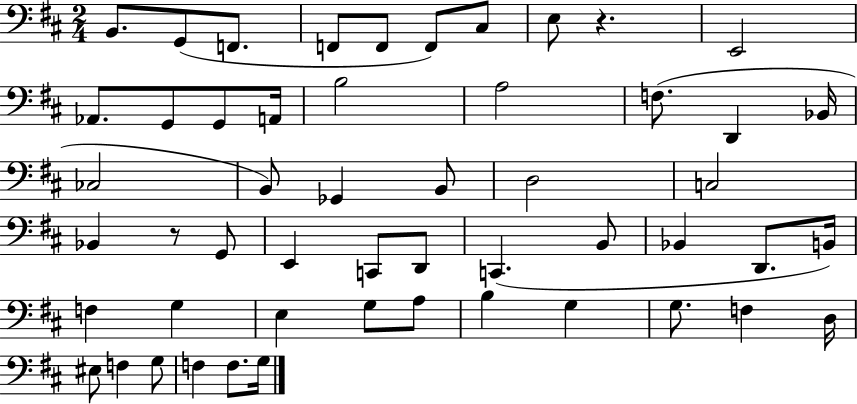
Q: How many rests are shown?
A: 2